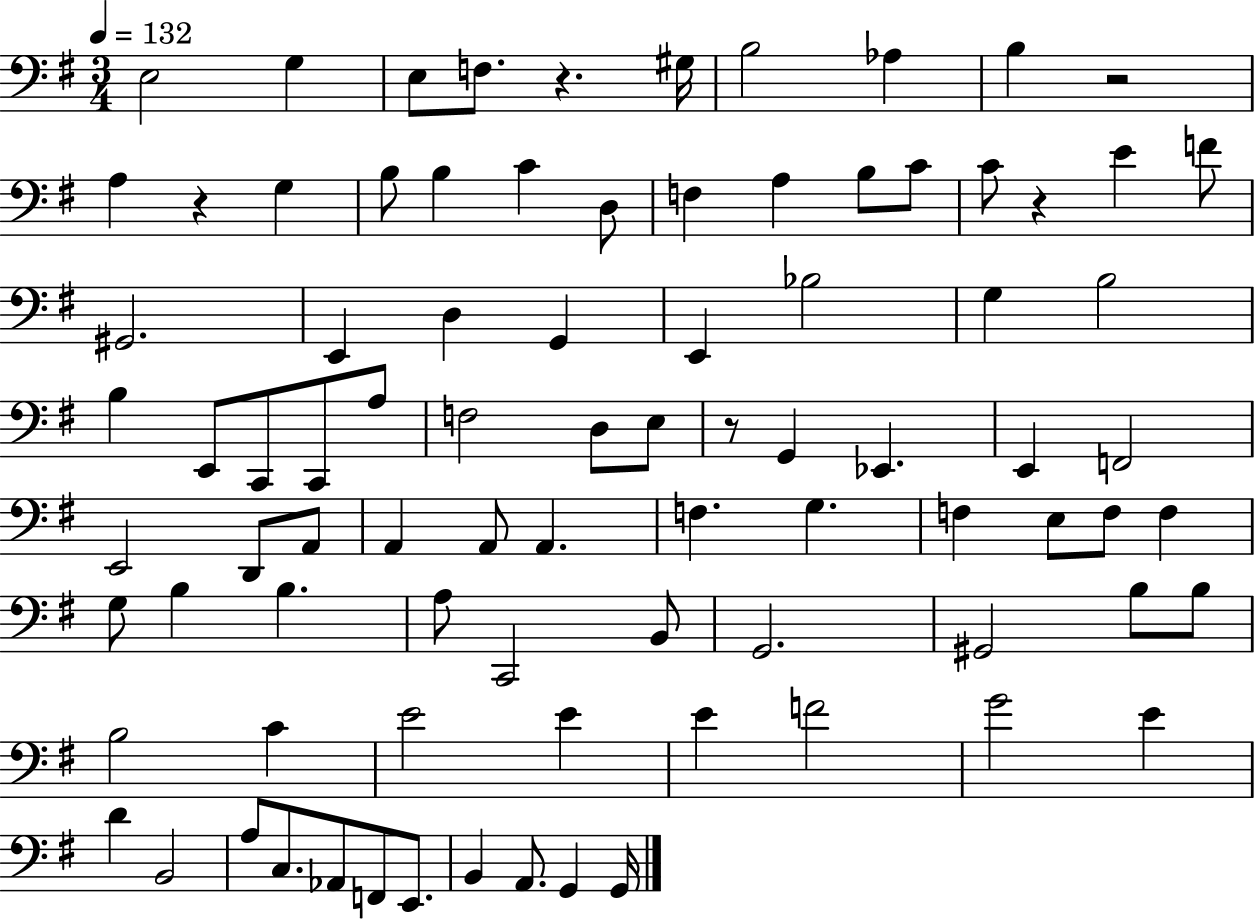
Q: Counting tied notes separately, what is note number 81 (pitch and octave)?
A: G2